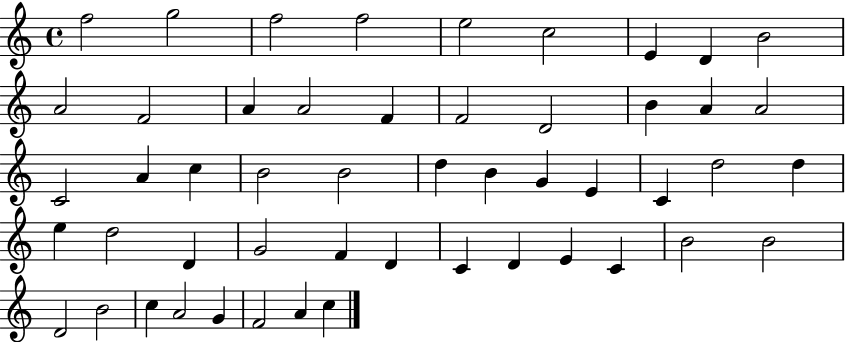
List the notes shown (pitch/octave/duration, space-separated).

F5/h G5/h F5/h F5/h E5/h C5/h E4/q D4/q B4/h A4/h F4/h A4/q A4/h F4/q F4/h D4/h B4/q A4/q A4/h C4/h A4/q C5/q B4/h B4/h D5/q B4/q G4/q E4/q C4/q D5/h D5/q E5/q D5/h D4/q G4/h F4/q D4/q C4/q D4/q E4/q C4/q B4/h B4/h D4/h B4/h C5/q A4/h G4/q F4/h A4/q C5/q